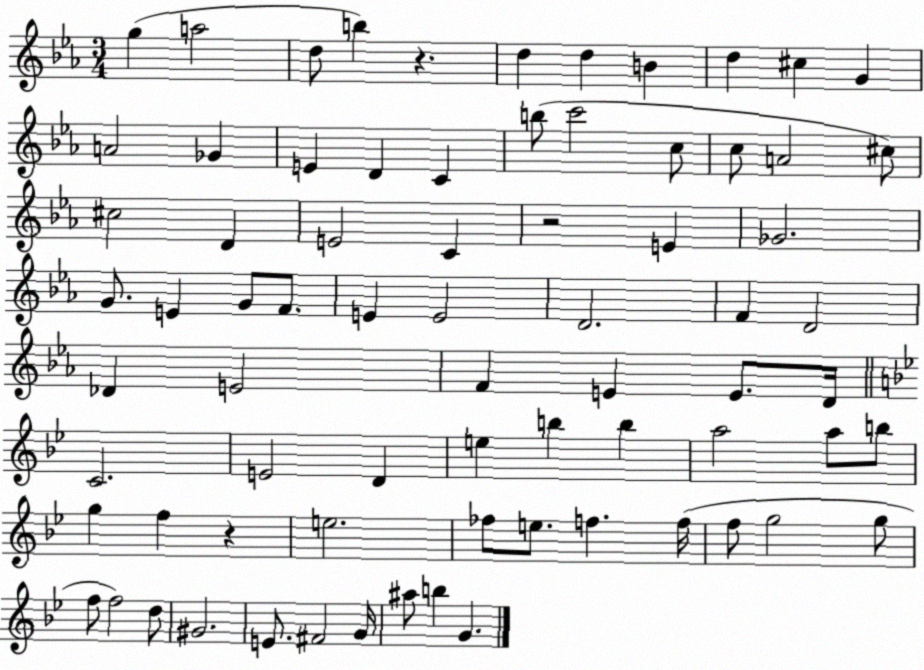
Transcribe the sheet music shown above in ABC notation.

X:1
T:
M:3/4
L:1/8
K:Eb
(g2 =a4 | d =b2) z3 | d2 d2 =B2 | d2 ^c2 G2 |
=A4 _G2 | =E2 D2 C2 | (=b c'4 c | c =A4 ^c) |
^c4 D2 | =E4 C2 | z4 =E2 | _G6 |
G3/2 =E2 G F3/2 | =E2 =E4 | D6 | F2 D4 |
_D2 =E4 | F2 =E2 =E3/2 D/2 ||
K:Gm
C6 | =E4 D2 | =e2 =b2 =b2 | a4 a =b |
g2 f2 z2 | =e6 | _f =e3/2 =f3 (=f/2 | f g4 g |
f f4) d | ^G6 | =E3/2 ^F4 G/2 | ^a =b2 G3 |]